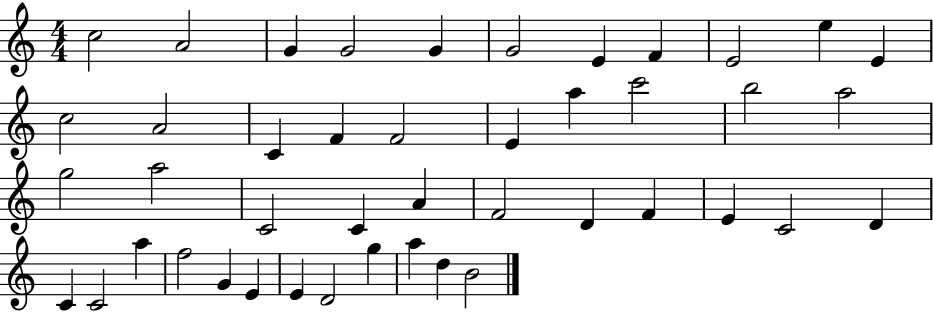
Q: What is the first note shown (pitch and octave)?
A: C5